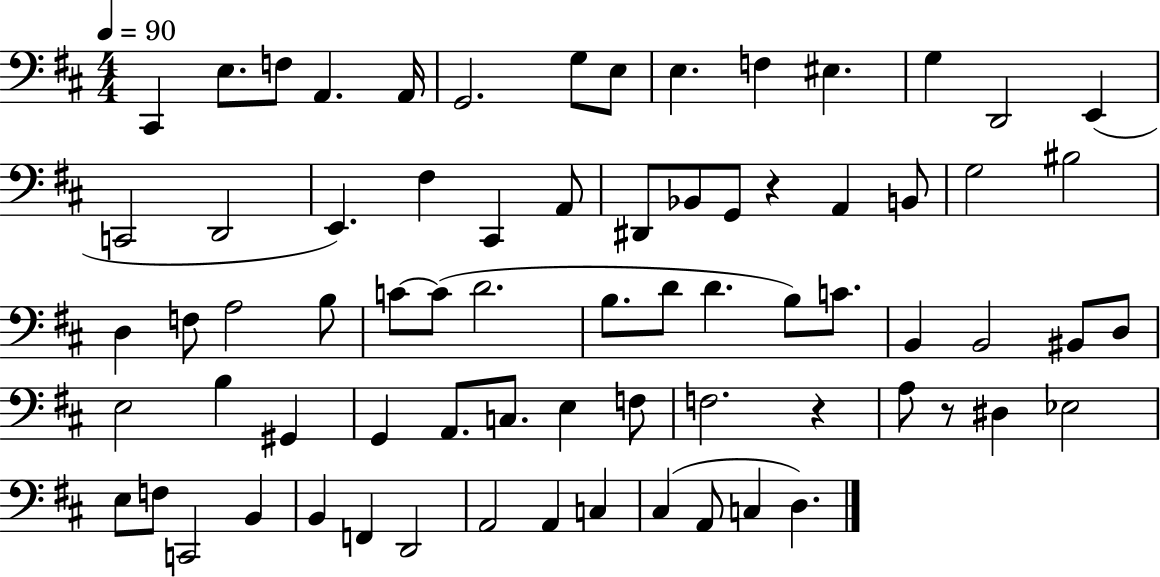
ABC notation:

X:1
T:
M:4/4
L:1/8
Q:1/4=90
K:D clef=bass
C,,2 E,3/2 =F, A,,3 A,,/2 | G,,6 G, E, | E,3 =F,2 ^E,3 | G,2 D,,4 (E,,2 |
=C,,4 D,,4 | E,,3) F,2 C,,2 A,, | ^D,, _B,, G,, z2 A,,2 =B,, | G,4 ^B,4 |
D,2 =F, A,4 B, | =C- (=C D6 | B,3/2 D D3 B,) =C3/2 | B,,2 B,,4 ^B,, D, |
E,4 B,2 ^G,,2 | G,,2 A,,3/2 =C,3/2 E,2 =F, | =F,6 z2 | A, z ^D,2 _E,4 |
E, =F, =C,,4 B,,2 | B,,2 =F,,2 D,,4 | A,,4 A,,2 =C,2 | (C,2 A,, =C,2 D,3) |]